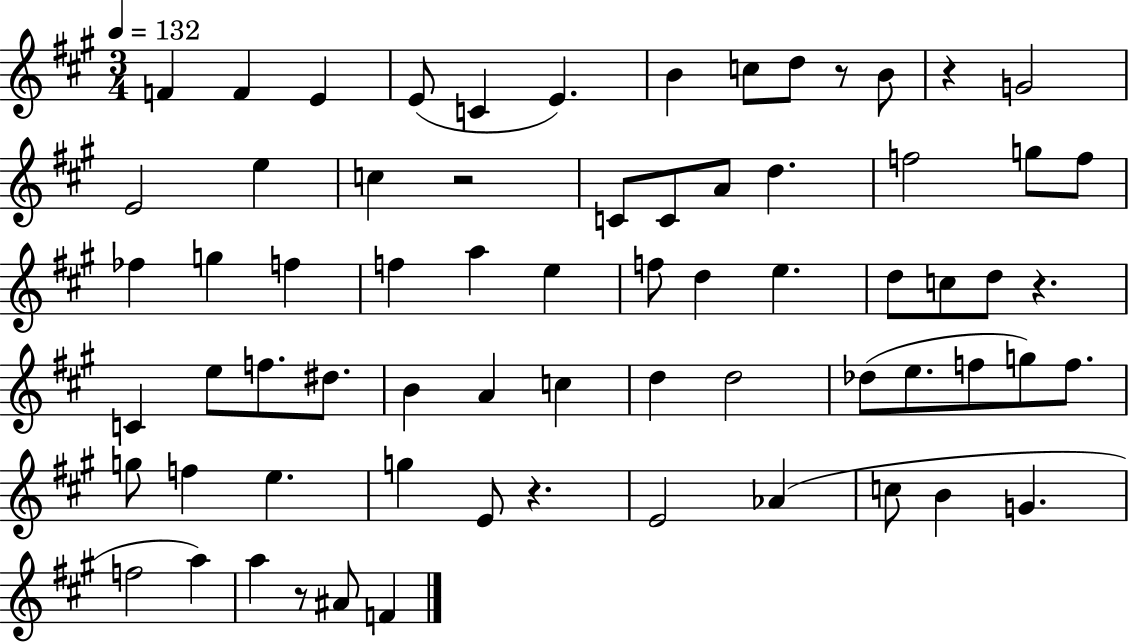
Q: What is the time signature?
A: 3/4